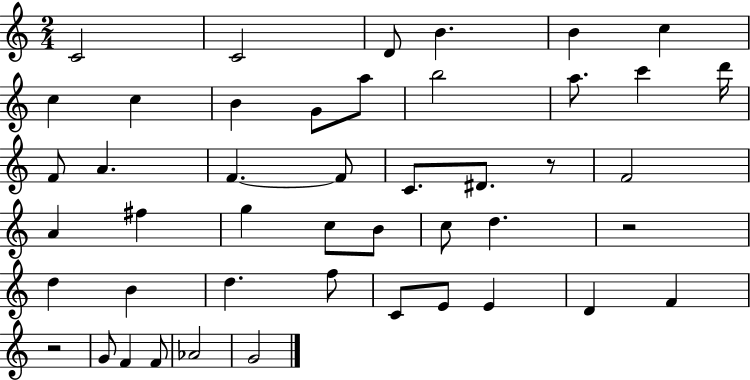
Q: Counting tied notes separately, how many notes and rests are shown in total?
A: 46